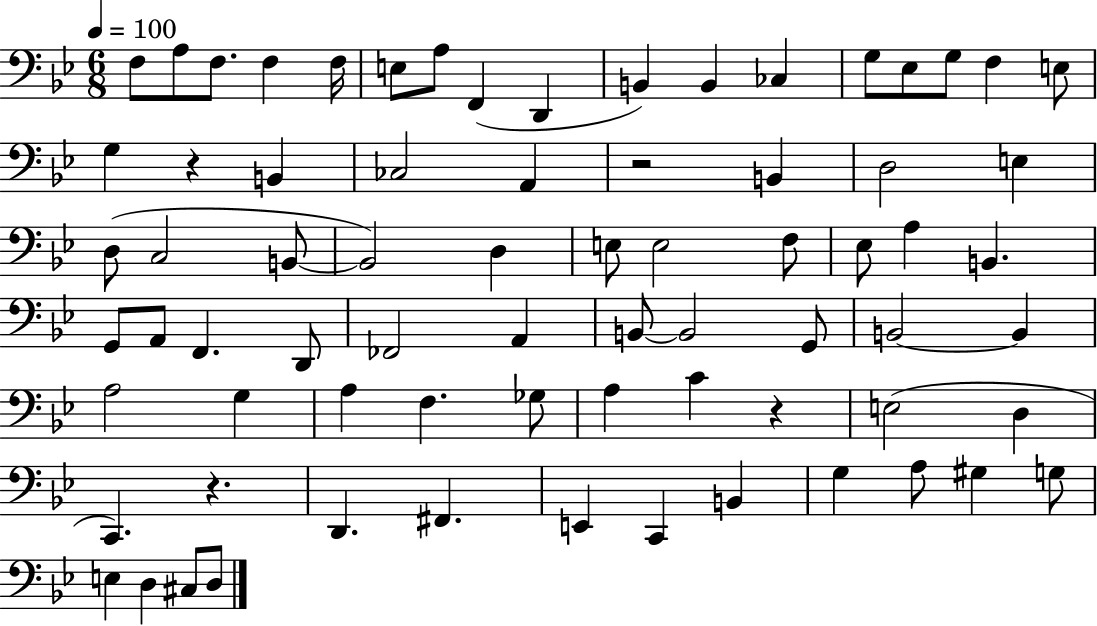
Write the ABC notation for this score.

X:1
T:
M:6/8
L:1/8
Q:1/4=100
K:Bb clef=bass
F, A, F,3/2 F,2 F,/2 | =E, A, (F,,2 D,,2 | =B,,2) =B,,2 _C,2 | G, E, G, F,2 =E, |
G,2 z2 =B,,2 | _C,4 A,,2 | z4 =B,,2 | D,4 =E,2 |
(D, C,4 =B,,- | =B,,4) D,2 | =E, =E,4 F, | E, A,2 =B,,3 |
G,, A,, F,,3 D,, | _F,,4 A,,2 | =B,,- =B,,4 G,, | =B,,4- =B,,2 |
A,4 G,2 | A,2 F,3 _G, | A,2 C2 z2 | (=E,4 D,2 |
C,,3) z3 | D,,3 ^F,,3 | =E,,2 C,,2 =B,,2 | G,2 A, ^G,2 =G, |
=E,2 D,2 ^C, D, |]